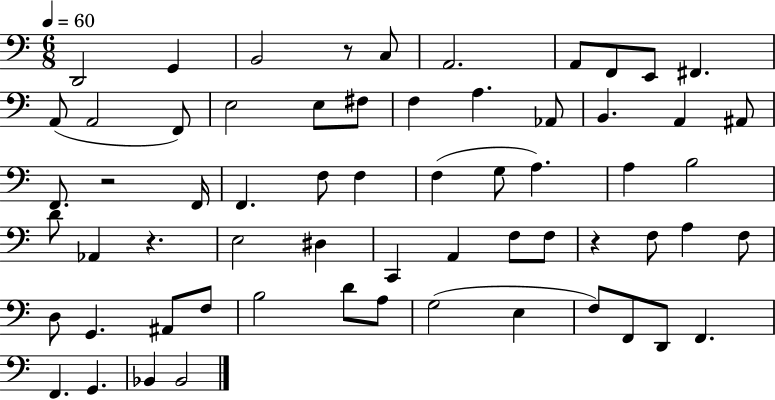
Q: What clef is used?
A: bass